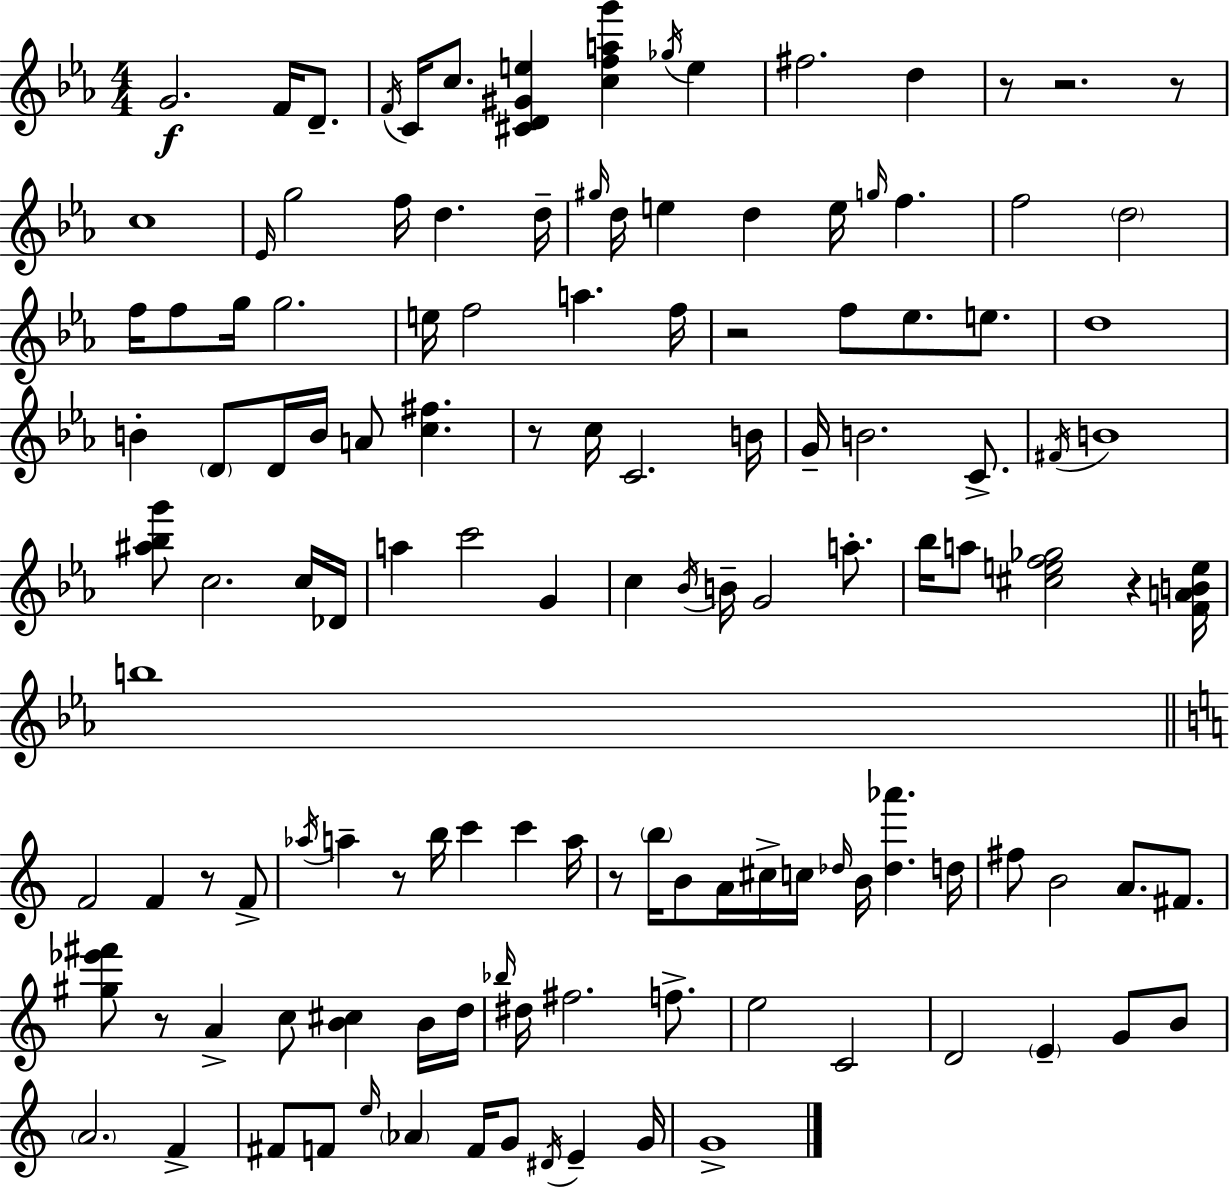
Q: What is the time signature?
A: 4/4